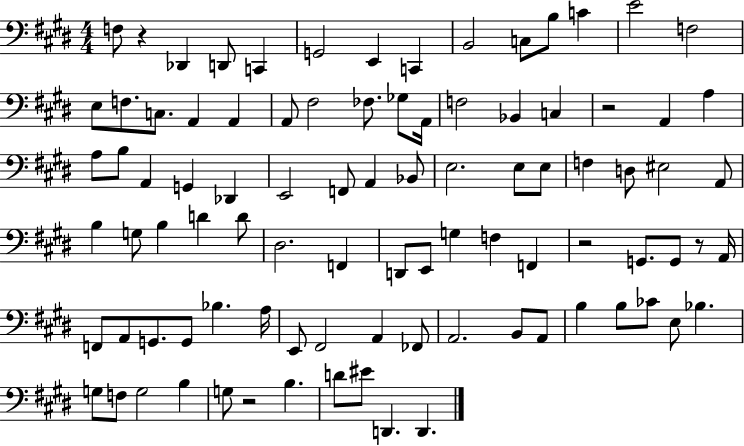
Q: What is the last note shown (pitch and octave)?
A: D2